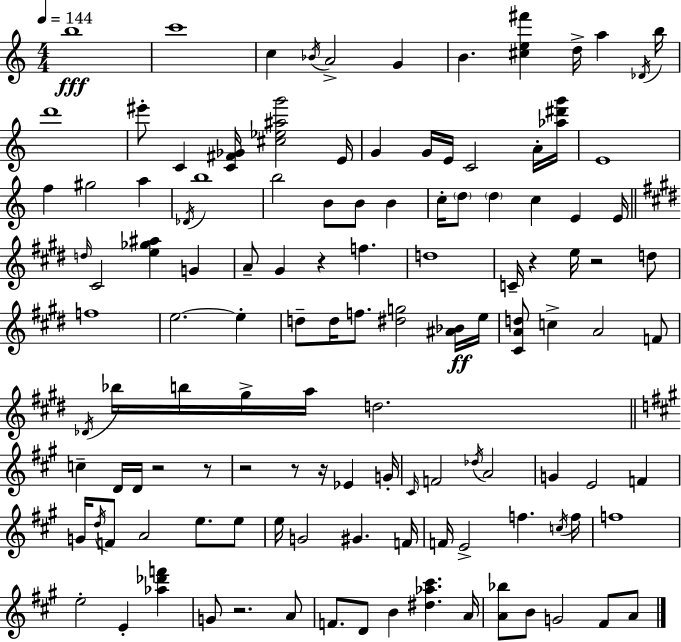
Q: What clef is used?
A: treble